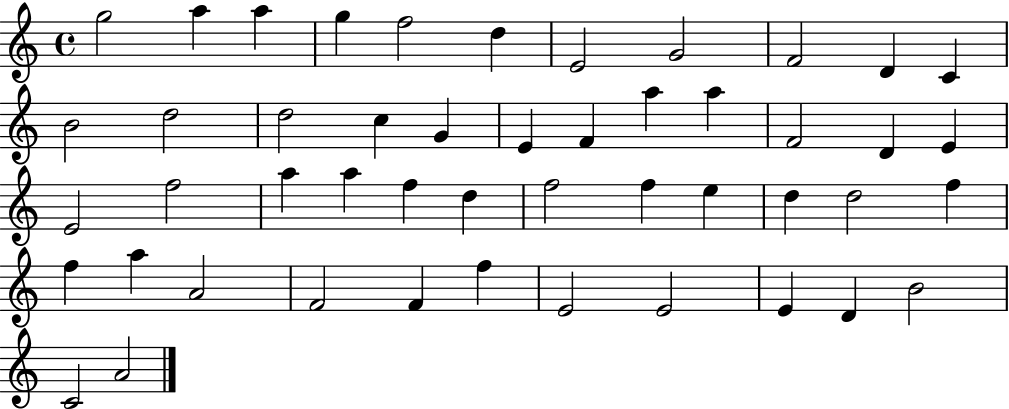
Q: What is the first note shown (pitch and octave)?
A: G5